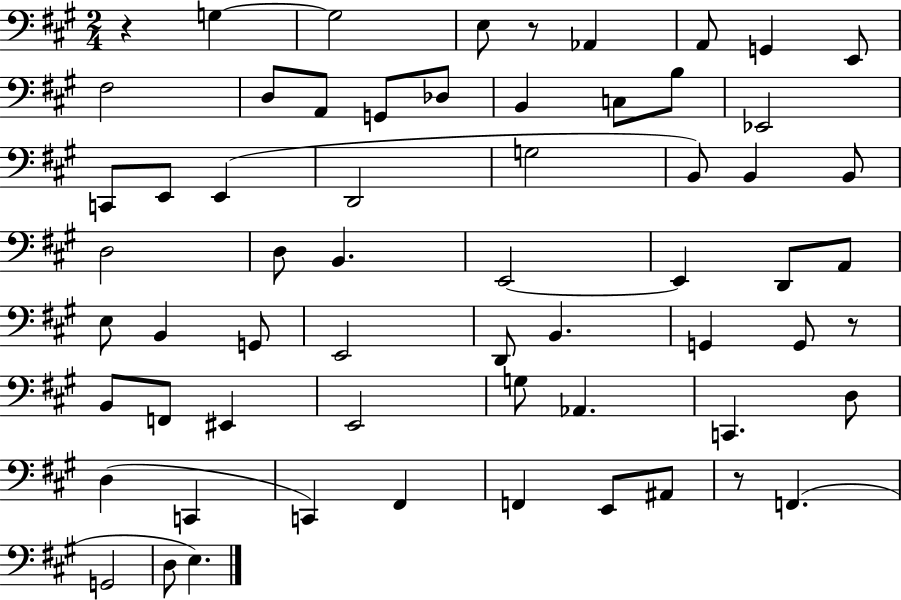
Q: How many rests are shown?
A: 4